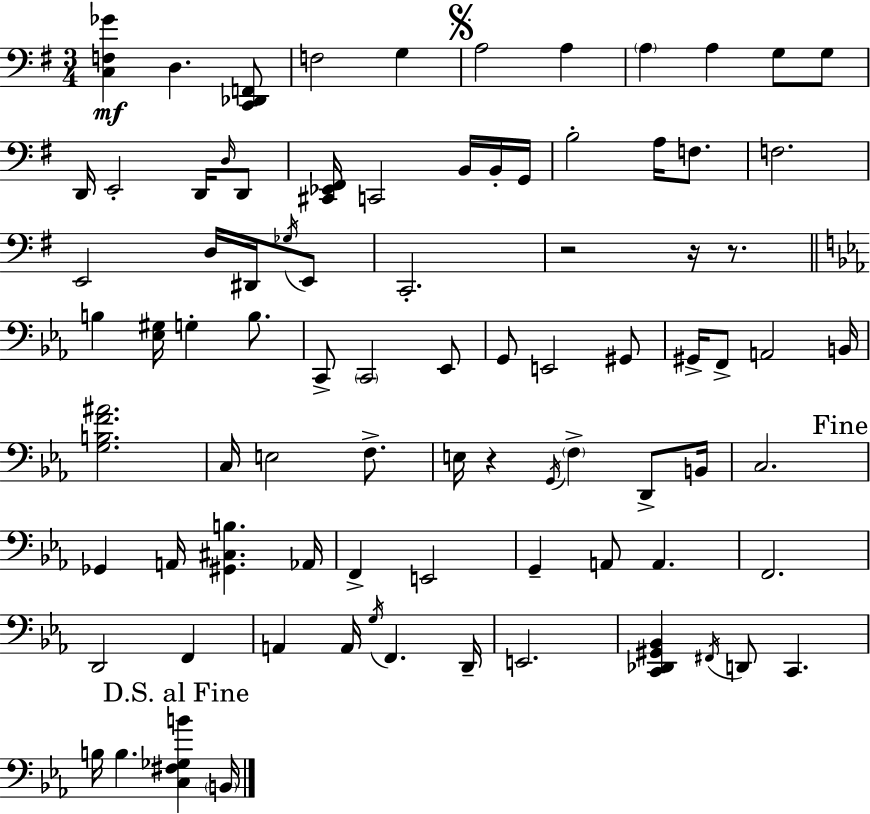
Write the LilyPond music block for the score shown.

{
  \clef bass
  \numericTimeSignature
  \time 3/4
  \key e \minor
  <c f ges'>4\mf d4. <c, des, f,>8 | f2 g4 | \mark \markup { \musicglyph "scripts.segno" } a2 a4 | \parenthesize a4 a4 g8 g8 | \break d,16 e,2-. d,16 \grace { d16 } d,8 | <cis, ees, fis,>16 c,2 b,16 b,16-. g,16 | b2-. a16 f8. | f2. | \break e,2 d16 dis,16 \acciaccatura { ges16 } e,8 | c,2.-. | r2 r16 r8. | \bar "||" \break \key ees \major b4 <ees gis>16 g4-. b8. | c,8-> \parenthesize c,2 ees,8 | g,8 e,2 gis,8 | gis,16-> f,8-> a,2 b,16 | \break <g b f' ais'>2. | c16 e2 f8.-> | e16 r4 \acciaccatura { g,16 } \parenthesize f4-> d,8-> b,16 | c2. | \break \once \override Score.RehearsalMark.break-visibility = #begin-of-line-invisible \once \override Score.RehearsalMark.self-alignment-X = #RIGHT \mark "Fine" ges,4 a,16 <gis, cis b>4. aes,16 | f,4-> e,2 | g,4-- a,8 a,4. | f,2. | \break d,2 f,4 | a,4 a,16 \acciaccatura { g16 } f,4. d,16-- | e,2. | <c, des, gis, bes,>4 \acciaccatura { fis,16 } d,8 c,4. | \break b16 b4. <c fis ges b'>4 \parenthesize b,16 | \once \override Score.RehearsalMark.break-visibility = #begin-of-line-invisible \once \override Score.RehearsalMark.self-alignment-X = #RIGHT \mark "D.S. al Fine" \bar "|."
}